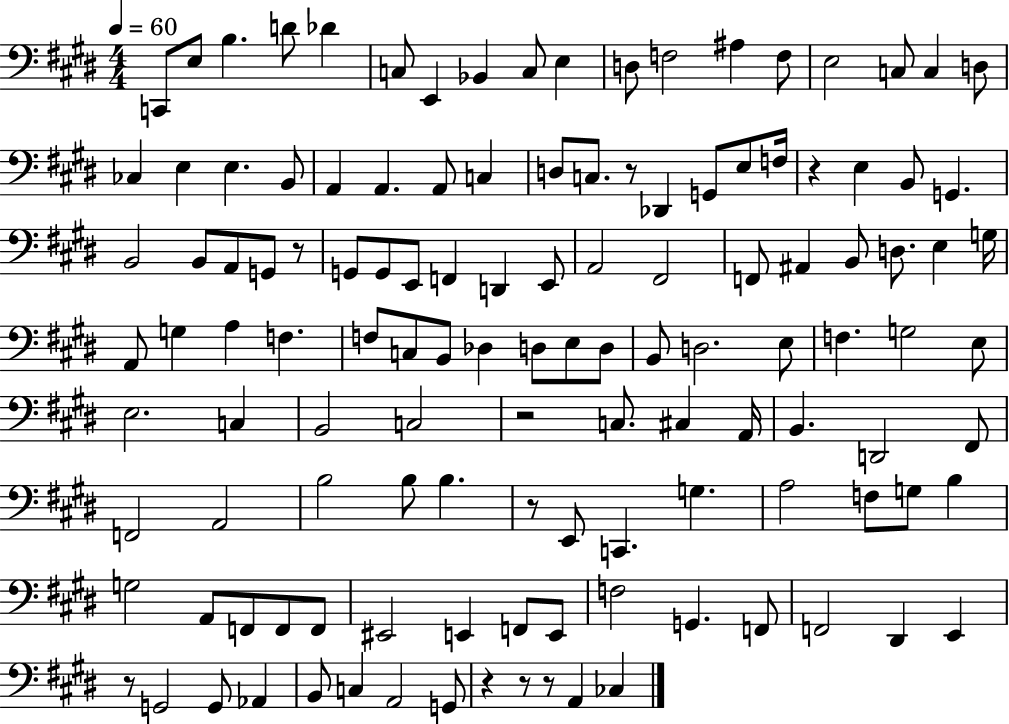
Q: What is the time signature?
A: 4/4